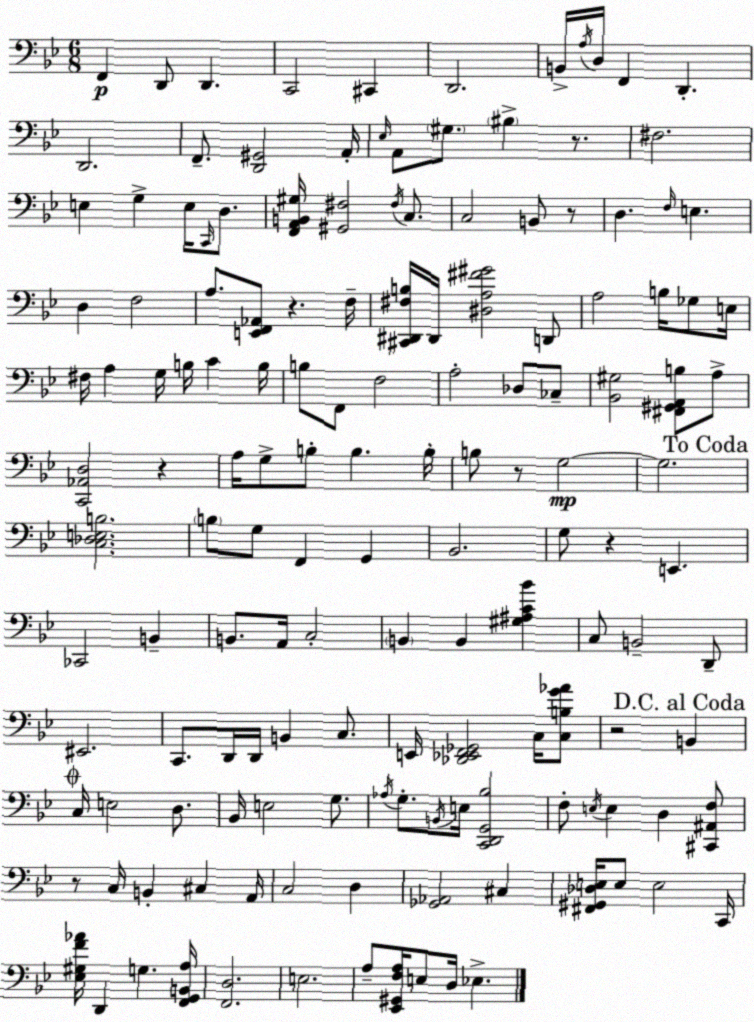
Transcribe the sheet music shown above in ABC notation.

X:1
T:
M:6/8
L:1/8
K:Gm clef=bass
!p!F,,2 D,, D,,3 | C,,4 ^C,,2 | D,,6 | !accent!=B,,/2 {/A,/2} D,/2 F,,2 .D,,3 |
D,,6 | !tenuto!F,,3/2 [D,,^G,,]4 .A,,/2 | {E,/2} A,, ^G,3/2 !accent!^B,2 z3/2 | ^F,6 |
=E,2 !accent!G,2 =E,/2 {C,,/2} D,3/2 | [F,,A,,=B,,^G,]/2 [^G,,^F,]4 {/^F,/2} C,3/2 | C,4 =B,, z | D,3 {F,/2} =E,3 |
D,2 F,4 | A,3/2 [=E,,F,,_A,,] z3 !tenuto!F,/2 | [^C,,^D,,^F,=B,]/2 ^D,,/2 [^D,A,^F^G]4 =D,, | A,4 =B,/2 _G, =E,/2 |
^F,/2 A,2 G,/2 =B,/2 C2 =B,/2 | =B, F,, F,4 | .A,4 _D, !tenuto!_C, | [B,,^G,]4 [^F,,^G,,A,,=B,] !accent!A, |
[C,,_A,,D,]4 z2 | A,/2 !accent!G, .=B, =B,3 .=B,/2 | =B, z !mp!G,4- | G,6 "^To Coda"|
[C,_D,=E,=B,]6 | =B, G, F,,2 G,,2 | B,,6 | G, z2 =E,,3 |
_C,,4 !tenuto!=B,,2 | =B,,3/2 A,,/2 .C,4 | =B,,2 =B,,2 [^G,^A,C_B]2 | C, !tenuto!=B,,4 !tenuto!D,, |
^E,,6 | C,,3/2 D,,/2 D,,/2 =B,,2 C,3/2 | =E,,/2 [_D,,_E,,F,,_G,,]4 C,/2 [C,=B,=G_A] | z4 =B,,2 "^D.C. al Coda"|
!coda!C,/2 =E,4 D,3/2 | B,,/2 =E,4 G,3/2 | {/_A,/2} .G,3/2 {/=B,,/2} =E,/2 [C,,D,,G,,_B,]4 | .F, {/=E,/2} =E,2 D,2 [^C,,^A,,F,] |
z C,/2 .=B,,2 ^C,2 A,,/2 | C,4 D,2 | [_G,,_A,,]4 ^C,2 | [^F,,^G,,_D,=E,]/2 =E, =E,4 C,,/2 |
[E,^G,F_A]/2 D,,2 =G,3 [F,,=G,,=B,,=A,]/2 | [F,,D,]6 | =E,6 | !tenuto!A, [E,,^G,,F,A,]/2 =E, D,/2 !accent!_E,3 |]